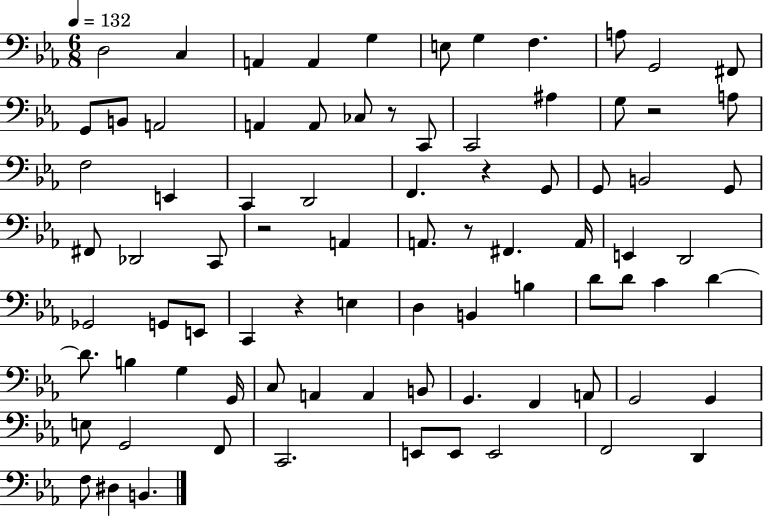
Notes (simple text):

D3/h C3/q A2/q A2/q G3/q E3/e G3/q F3/q. A3/e G2/h F#2/e G2/e B2/e A2/h A2/q A2/e Cb3/e R/e C2/e C2/h A#3/q G3/e R/h A3/e F3/h E2/q C2/q D2/h F2/q. R/q G2/e G2/e B2/h G2/e F#2/e Db2/h C2/e R/h A2/q A2/e. R/e F#2/q. A2/s E2/q D2/h Gb2/h G2/e E2/e C2/q R/q E3/q D3/q B2/q B3/q D4/e D4/e C4/q D4/q D4/e. B3/q G3/q G2/s C3/e A2/q A2/q B2/e G2/q. F2/q A2/e G2/h G2/q E3/e G2/h F2/e C2/h. E2/e E2/e E2/h F2/h D2/q F3/e D#3/q B2/q.